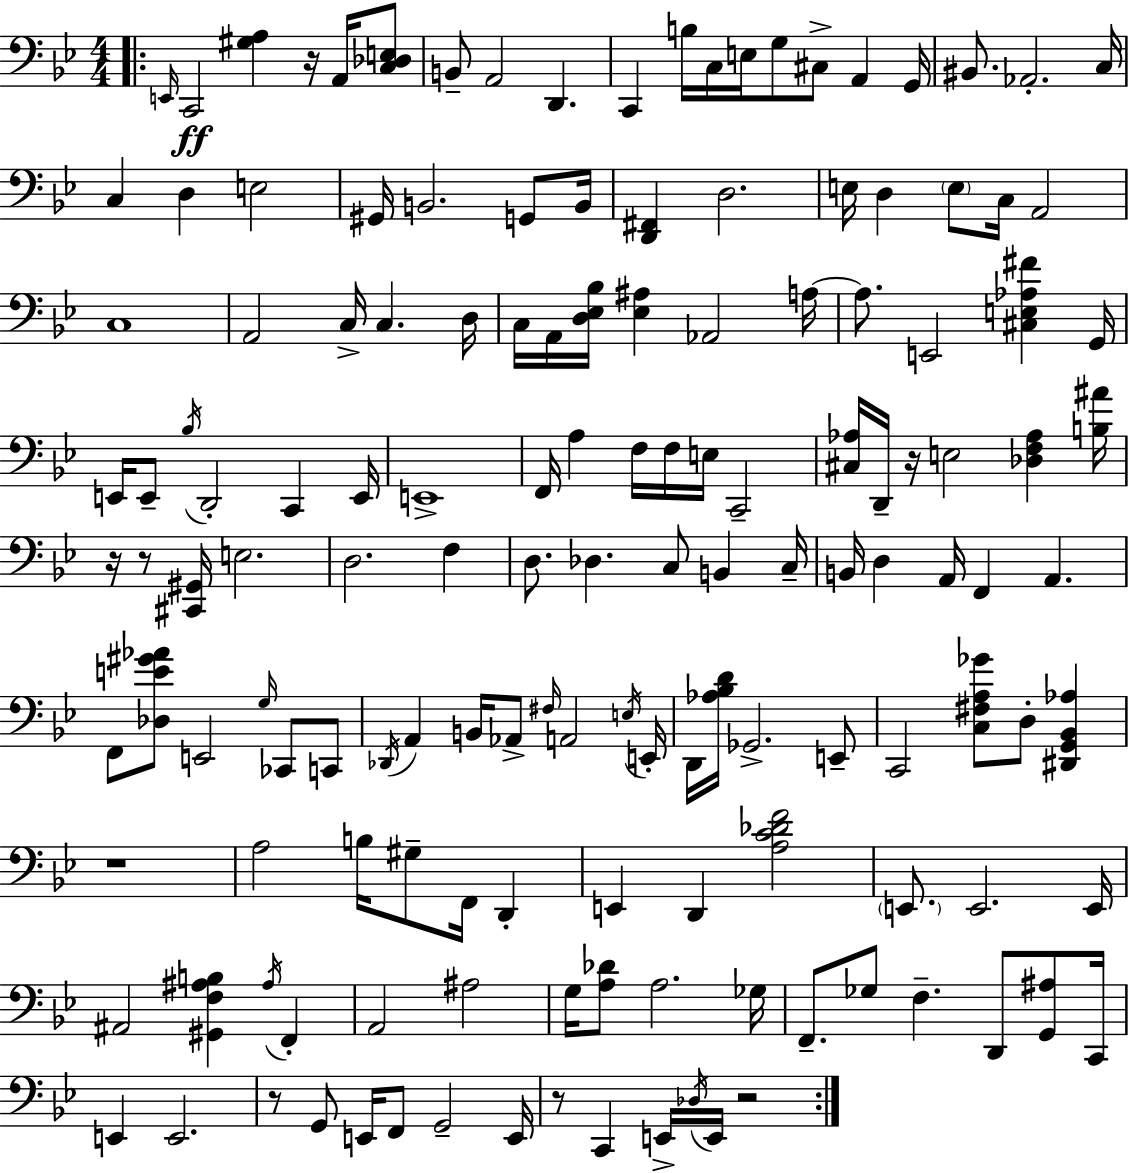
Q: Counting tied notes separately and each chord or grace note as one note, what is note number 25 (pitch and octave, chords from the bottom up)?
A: G2